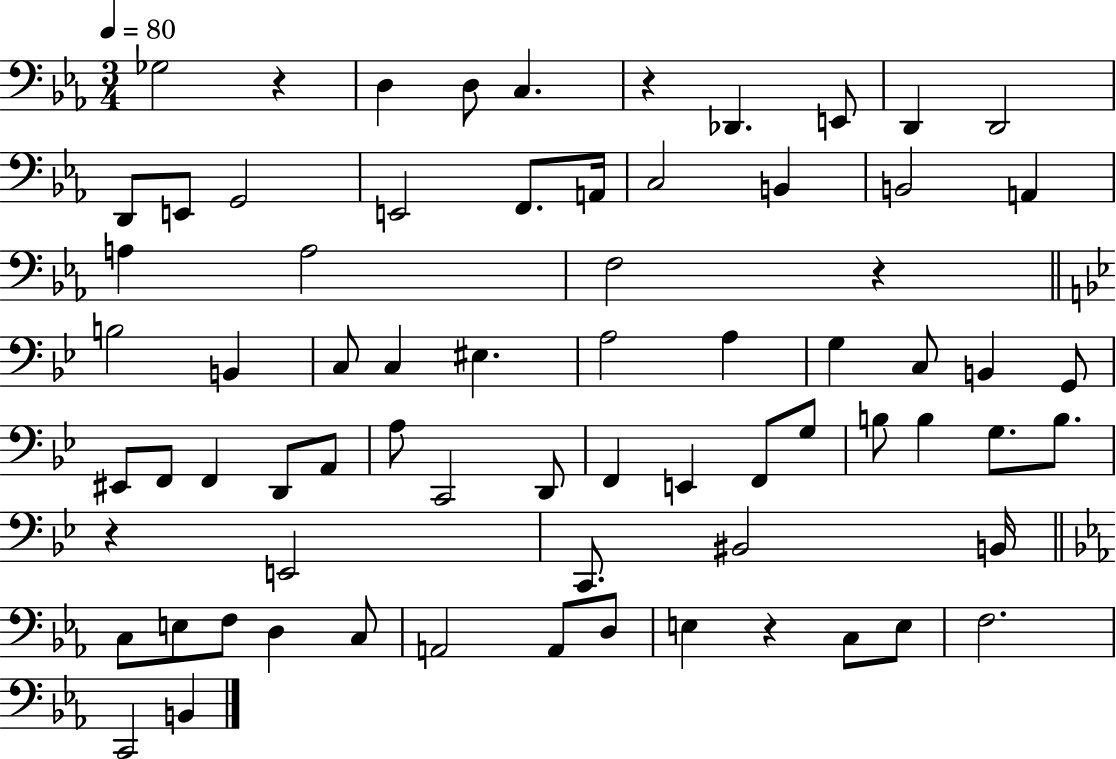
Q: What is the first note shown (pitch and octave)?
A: Gb3